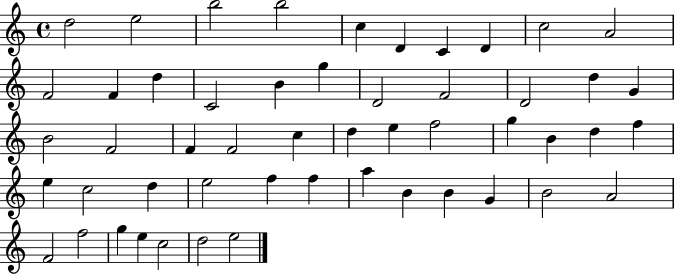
{
  \clef treble
  \time 4/4
  \defaultTimeSignature
  \key c \major
  d''2 e''2 | b''2 b''2 | c''4 d'4 c'4 d'4 | c''2 a'2 | \break f'2 f'4 d''4 | c'2 b'4 g''4 | d'2 f'2 | d'2 d''4 g'4 | \break b'2 f'2 | f'4 f'2 c''4 | d''4 e''4 f''2 | g''4 b'4 d''4 f''4 | \break e''4 c''2 d''4 | e''2 f''4 f''4 | a''4 b'4 b'4 g'4 | b'2 a'2 | \break f'2 f''2 | g''4 e''4 c''2 | d''2 e''2 | \bar "|."
}